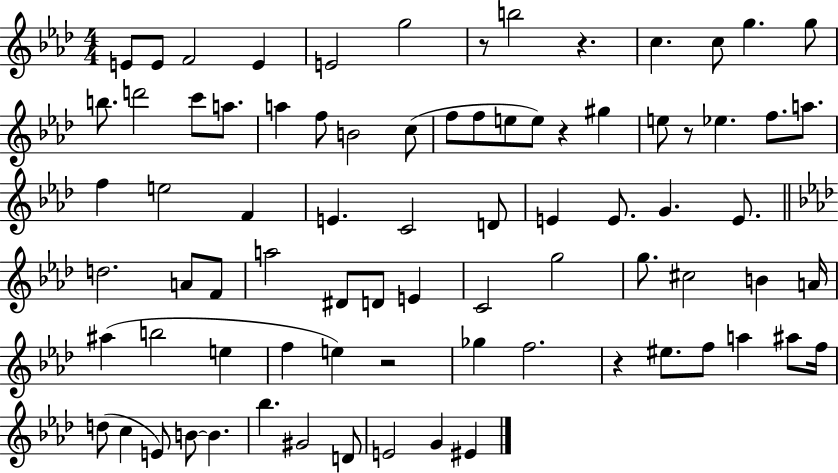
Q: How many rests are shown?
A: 6